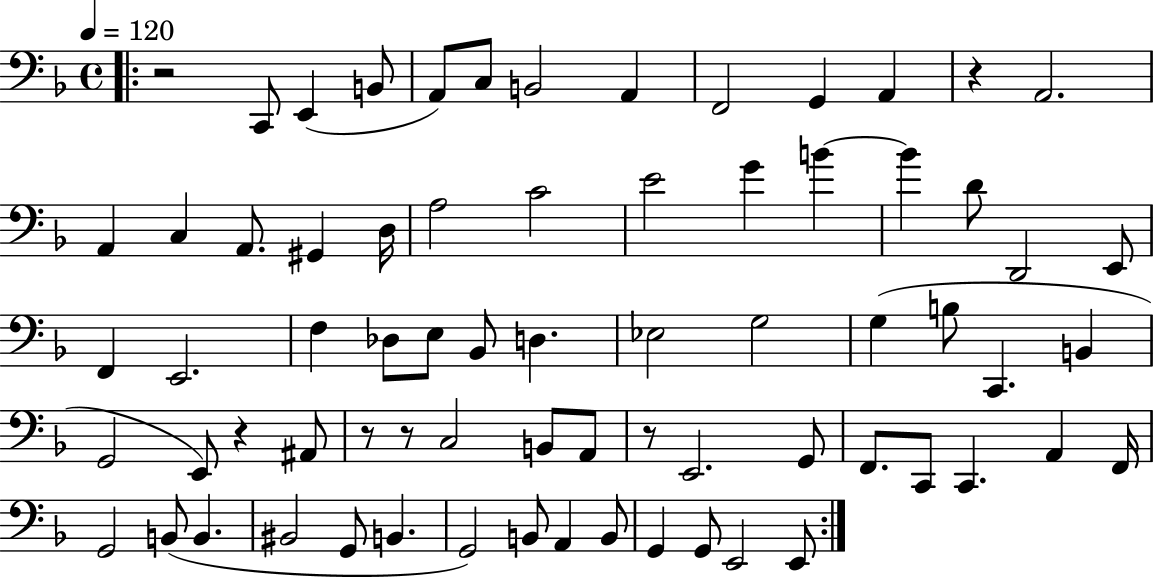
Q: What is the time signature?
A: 4/4